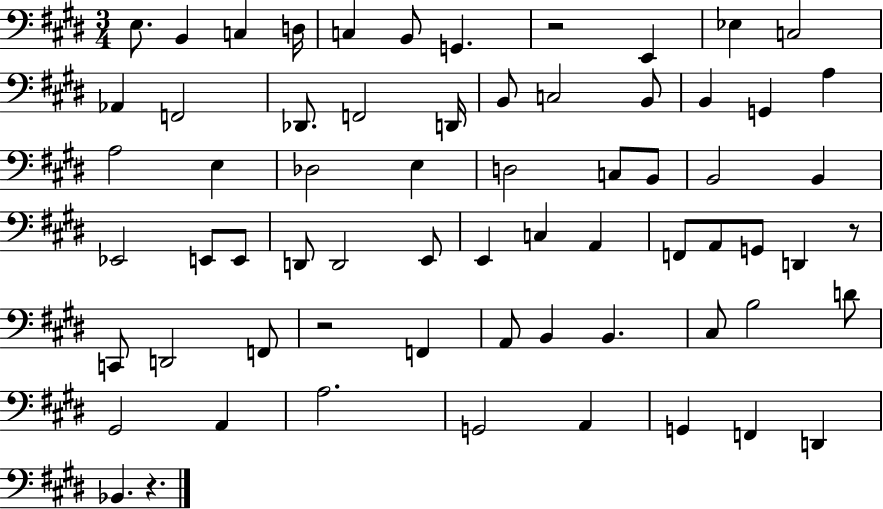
E3/e. B2/q C3/q D3/s C3/q B2/e G2/q. R/h E2/q Eb3/q C3/h Ab2/q F2/h Db2/e. F2/h D2/s B2/e C3/h B2/e B2/q G2/q A3/q A3/h E3/q Db3/h E3/q D3/h C3/e B2/e B2/h B2/q Eb2/h E2/e E2/e D2/e D2/h E2/e E2/q C3/q A2/q F2/e A2/e G2/e D2/q R/e C2/e D2/h F2/e R/h F2/q A2/e B2/q B2/q. C#3/e B3/h D4/e G#2/h A2/q A3/h. G2/h A2/q G2/q F2/q D2/q Bb2/q. R/q.